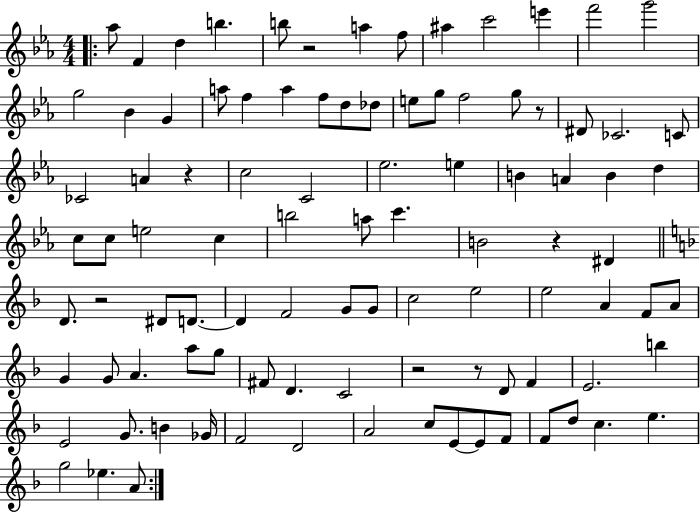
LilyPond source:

{
  \clef treble
  \numericTimeSignature
  \time 4/4
  \key ees \major
  \repeat volta 2 { \bar ".|:" aes''8 f'4 d''4 b''4. | b''8 r2 a''4 f''8 | ais''4 c'''2 e'''4 | f'''2 g'''2 | \break g''2 bes'4 g'4 | a''8 f''4 a''4 f''8 d''8 des''8 | e''8 g''8 f''2 g''8 r8 | dis'8 ces'2. c'8 | \break ces'2 a'4 r4 | c''2 c'2 | ees''2. e''4 | b'4 a'4 b'4 d''4 | \break c''8 c''8 e''2 c''4 | b''2 a''8 c'''4. | b'2 r4 dis'4 | \bar "||" \break \key d \minor d'8. r2 dis'8 d'8.~ | d'4 f'2 g'8 g'8 | c''2 e''2 | e''2 a'4 f'8 a'8 | \break g'4 g'8 a'4. a''8 g''8 | fis'8 d'4. c'2 | r2 r8 d'8 f'4 | e'2. b''4 | \break e'2 g'8. b'4 ges'16 | f'2 d'2 | a'2 c''8 e'8~ e'8 f'8 | f'8 d''8 c''4. e''4. | \break g''2 ees''4. a'8 | }
}